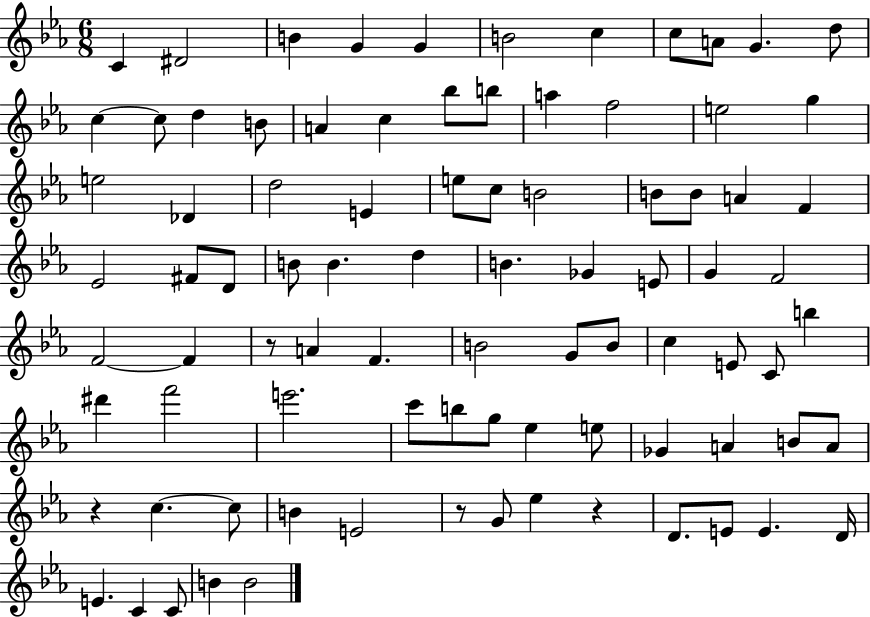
C4/q D#4/h B4/q G4/q G4/q B4/h C5/q C5/e A4/e G4/q. D5/e C5/q C5/e D5/q B4/e A4/q C5/q Bb5/e B5/e A5/q F5/h E5/h G5/q E5/h Db4/q D5/h E4/q E5/e C5/e B4/h B4/e B4/e A4/q F4/q Eb4/h F#4/e D4/e B4/e B4/q. D5/q B4/q. Gb4/q E4/e G4/q F4/h F4/h F4/q R/e A4/q F4/q. B4/h G4/e B4/e C5/q E4/e C4/e B5/q D#6/q F6/h E6/h. C6/e B5/e G5/e Eb5/q E5/e Gb4/q A4/q B4/e A4/e R/q C5/q. C5/e B4/q E4/h R/e G4/e Eb5/q R/q D4/e. E4/e E4/q. D4/s E4/q. C4/q C4/e B4/q B4/h